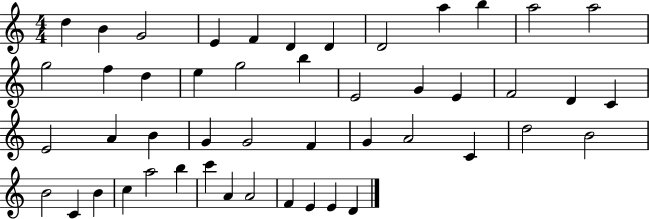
{
  \clef treble
  \numericTimeSignature
  \time 4/4
  \key c \major
  d''4 b'4 g'2 | e'4 f'4 d'4 d'4 | d'2 a''4 b''4 | a''2 a''2 | \break g''2 f''4 d''4 | e''4 g''2 b''4 | e'2 g'4 e'4 | f'2 d'4 c'4 | \break e'2 a'4 b'4 | g'4 g'2 f'4 | g'4 a'2 c'4 | d''2 b'2 | \break b'2 c'4 b'4 | c''4 a''2 b''4 | c'''4 a'4 a'2 | f'4 e'4 e'4 d'4 | \break \bar "|."
}